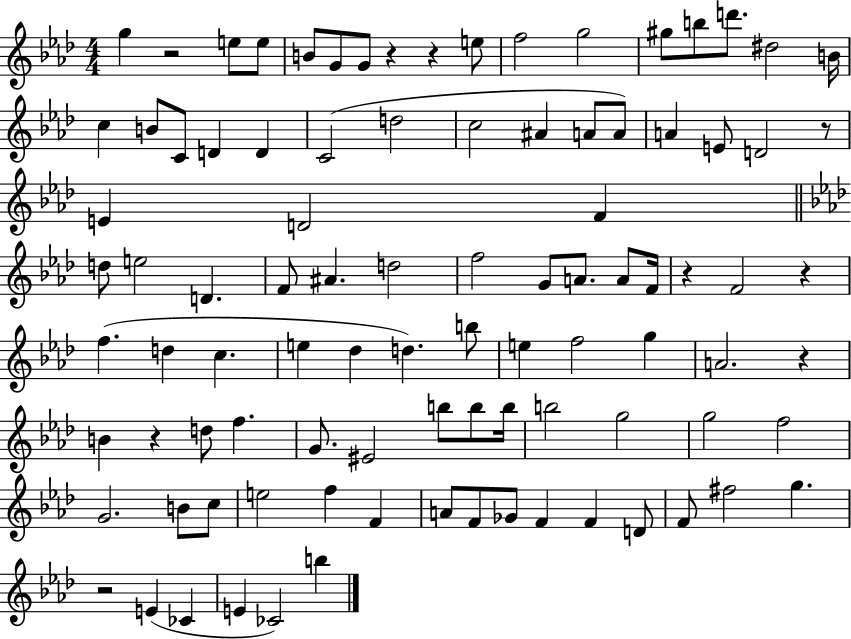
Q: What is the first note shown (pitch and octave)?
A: G5